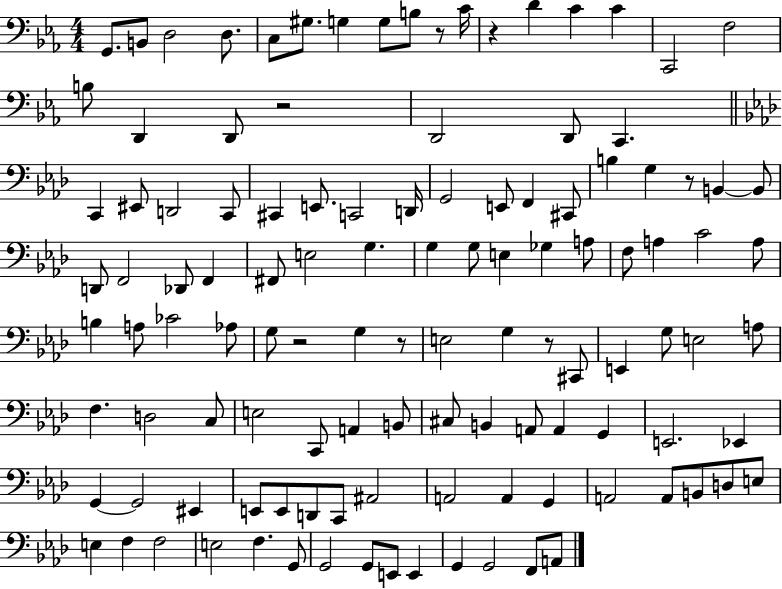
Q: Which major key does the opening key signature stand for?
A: Eb major